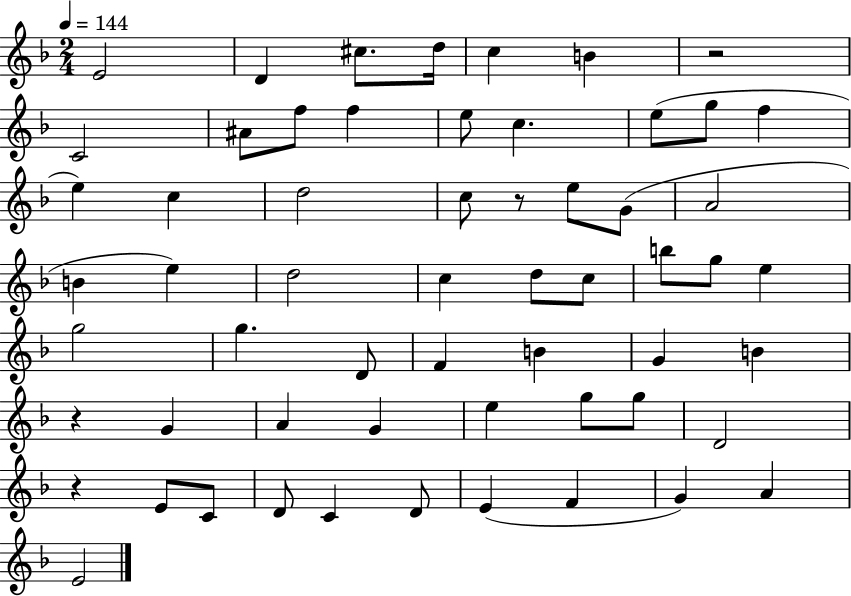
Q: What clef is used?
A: treble